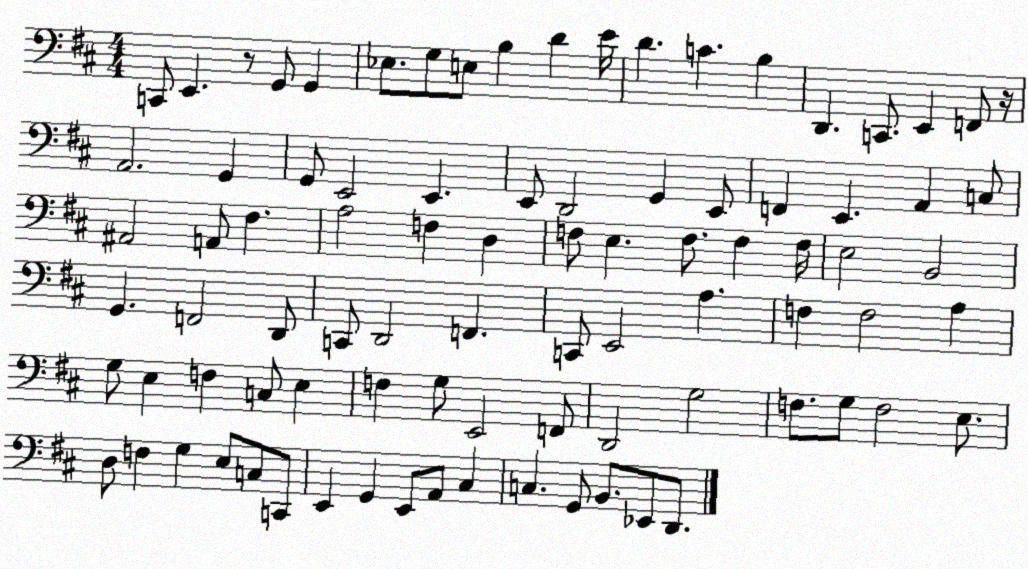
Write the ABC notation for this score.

X:1
T:
M:4/4
L:1/8
K:D clef=bass
=C,, E,,3 z G,, G,,2 | _E,3/2 G, =E, B,2 D2 =E/2 | D3 =C3 B,2 | D,,3 =C,,3/2 E,,2 =F,, z/2 |
A,,6 G,,2 | G,, E,,4 E,,3 | E,, D,,4 G,,2 E,, | =F,,2 E,,3 A,,2 =C, |
^A,,4 =A,, F,3 | A,4 =F,2 D,2 | =F, E,3 =F,3/2 =F,2 =F,/2 | E,4 B,,4 |
G,,3 =F,,4 D,, | =C,, D,,4 =F,,3 | =C,, E,,4 A,3 | =F,2 =F,4 A,2 |
G, E,2 =F,2 =C, E,2 | =F,2 G, E,,4 =F,, | D,,4 G,4 | =F,3/2 G, =F,4 E,3/2 |
D, =F,2 G,2 E, =C, =C,, | E,,2 G,,2 E,, A,, C,2 | =C,3 G,, B,,3/2 _E,, D,,3/2 |]